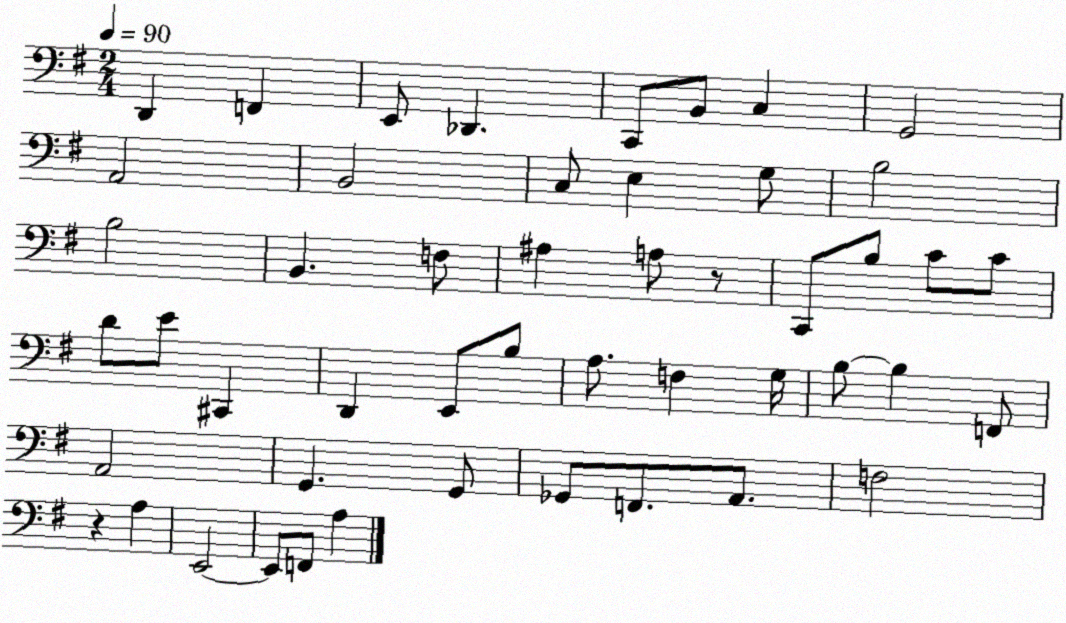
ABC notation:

X:1
T:
M:2/4
L:1/8
Q:1/4=90
K:G clef=bass
D,,2 =F,,2 | E,, _D,,3 | C,, B,, C,2 | G,,4 |
A,,4 | B,,4 | C, E,2 G, | B,4 |
B,4 | B,,3 =F, | ^A,2 =A, z | C,, B, C C |
D E ^C,,2 | D,,2 E,, B, | A,3/2 =F,2 G,/2 | B,- B,2 =F,, |
A,,4 | G,,3 G,, | _G,, =F,,3/2 A,,3/2 | =F,4 |
z2 A,2 | E,,4- | E,, =F,, A,2 |]